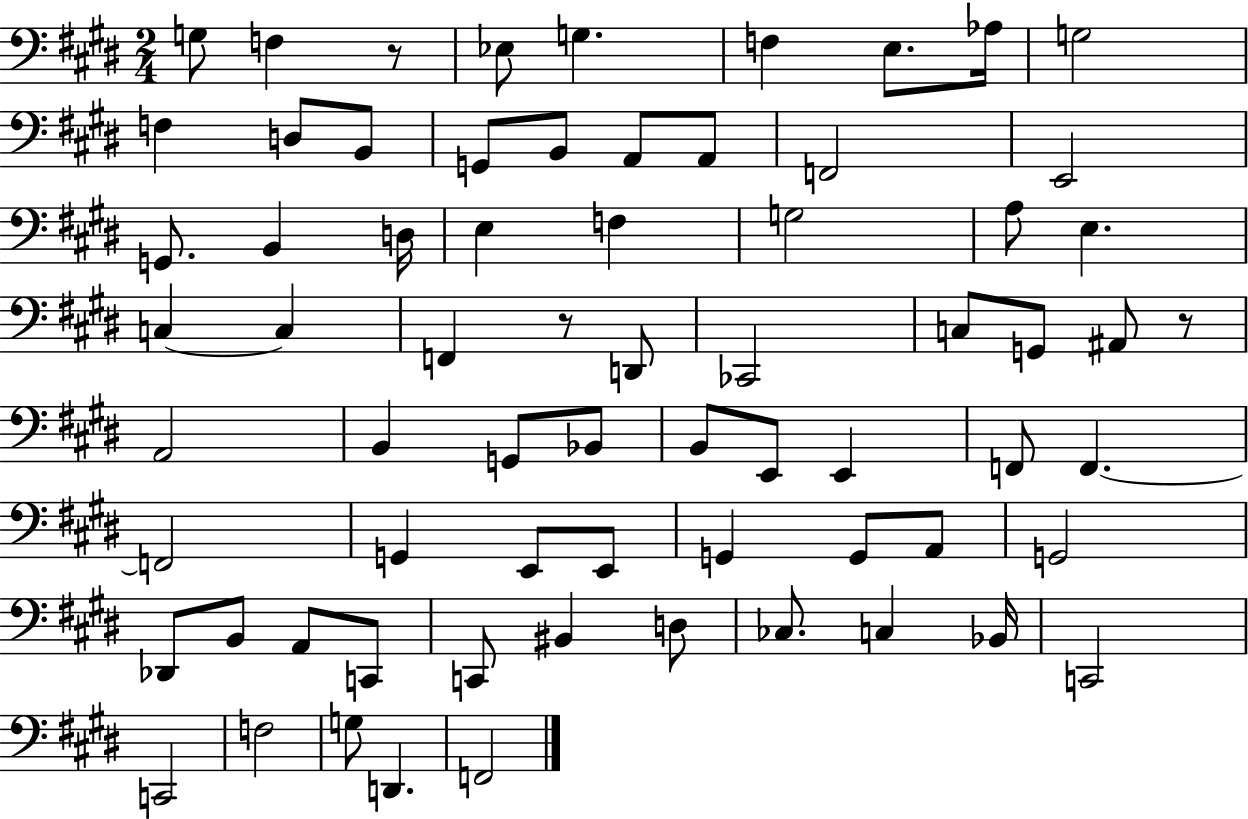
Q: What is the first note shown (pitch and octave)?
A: G3